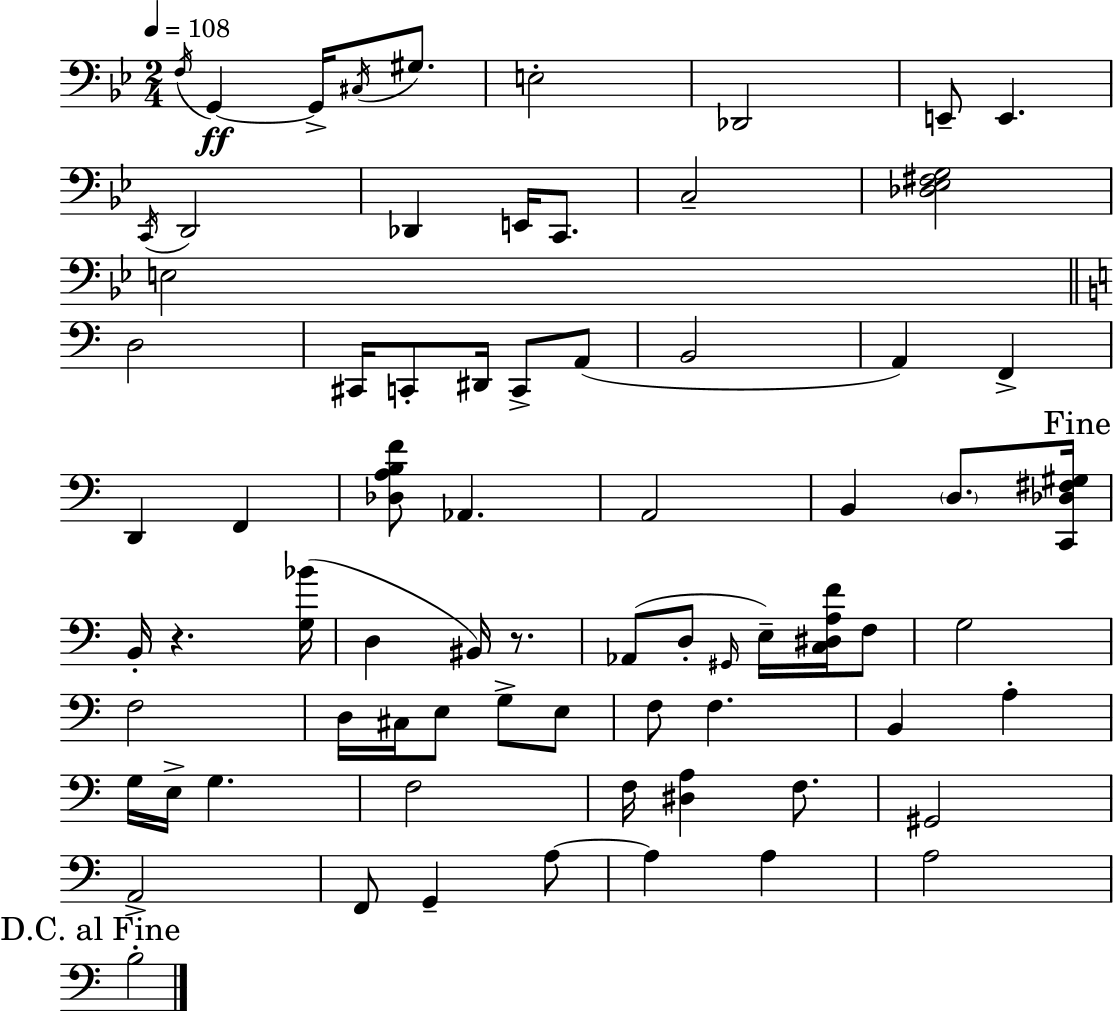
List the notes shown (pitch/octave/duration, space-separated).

{F3/s} G2/q G2/s {C#3/s} G#3/e. E3/h Db2/h E2/e E2/q. {C2/s} D2/h Db2/q E2/s C2/e. C3/h [Db3,Eb3,F#3,G3]/h E3/h D3/h C#2/s C2/e D#2/s C2/e A2/e B2/h A2/q F2/q D2/q F2/q [Db3,A3,B3,F4]/e Ab2/q. A2/h B2/q D3/e. [C2,Db3,F#3,G#3]/s B2/s R/q. [G3,Bb4]/s D3/q B#2/s R/e. Ab2/e D3/e {G#2/s} E3/s [C3,D#3,A3,F4]/s F3/e G3/h F3/h D3/s C#3/s E3/e G3/e E3/e F3/e F3/q. B2/q A3/q G3/s E3/s G3/q. F3/h F3/s [D#3,A3]/q F3/e. G#2/h A2/h F2/e G2/q A3/e A3/q A3/q A3/h B3/h